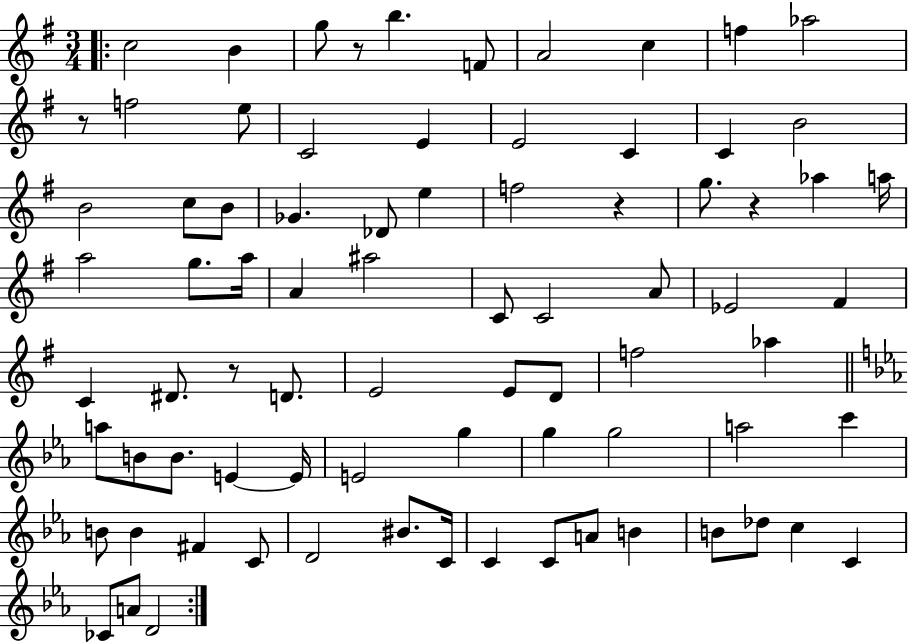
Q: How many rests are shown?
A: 5